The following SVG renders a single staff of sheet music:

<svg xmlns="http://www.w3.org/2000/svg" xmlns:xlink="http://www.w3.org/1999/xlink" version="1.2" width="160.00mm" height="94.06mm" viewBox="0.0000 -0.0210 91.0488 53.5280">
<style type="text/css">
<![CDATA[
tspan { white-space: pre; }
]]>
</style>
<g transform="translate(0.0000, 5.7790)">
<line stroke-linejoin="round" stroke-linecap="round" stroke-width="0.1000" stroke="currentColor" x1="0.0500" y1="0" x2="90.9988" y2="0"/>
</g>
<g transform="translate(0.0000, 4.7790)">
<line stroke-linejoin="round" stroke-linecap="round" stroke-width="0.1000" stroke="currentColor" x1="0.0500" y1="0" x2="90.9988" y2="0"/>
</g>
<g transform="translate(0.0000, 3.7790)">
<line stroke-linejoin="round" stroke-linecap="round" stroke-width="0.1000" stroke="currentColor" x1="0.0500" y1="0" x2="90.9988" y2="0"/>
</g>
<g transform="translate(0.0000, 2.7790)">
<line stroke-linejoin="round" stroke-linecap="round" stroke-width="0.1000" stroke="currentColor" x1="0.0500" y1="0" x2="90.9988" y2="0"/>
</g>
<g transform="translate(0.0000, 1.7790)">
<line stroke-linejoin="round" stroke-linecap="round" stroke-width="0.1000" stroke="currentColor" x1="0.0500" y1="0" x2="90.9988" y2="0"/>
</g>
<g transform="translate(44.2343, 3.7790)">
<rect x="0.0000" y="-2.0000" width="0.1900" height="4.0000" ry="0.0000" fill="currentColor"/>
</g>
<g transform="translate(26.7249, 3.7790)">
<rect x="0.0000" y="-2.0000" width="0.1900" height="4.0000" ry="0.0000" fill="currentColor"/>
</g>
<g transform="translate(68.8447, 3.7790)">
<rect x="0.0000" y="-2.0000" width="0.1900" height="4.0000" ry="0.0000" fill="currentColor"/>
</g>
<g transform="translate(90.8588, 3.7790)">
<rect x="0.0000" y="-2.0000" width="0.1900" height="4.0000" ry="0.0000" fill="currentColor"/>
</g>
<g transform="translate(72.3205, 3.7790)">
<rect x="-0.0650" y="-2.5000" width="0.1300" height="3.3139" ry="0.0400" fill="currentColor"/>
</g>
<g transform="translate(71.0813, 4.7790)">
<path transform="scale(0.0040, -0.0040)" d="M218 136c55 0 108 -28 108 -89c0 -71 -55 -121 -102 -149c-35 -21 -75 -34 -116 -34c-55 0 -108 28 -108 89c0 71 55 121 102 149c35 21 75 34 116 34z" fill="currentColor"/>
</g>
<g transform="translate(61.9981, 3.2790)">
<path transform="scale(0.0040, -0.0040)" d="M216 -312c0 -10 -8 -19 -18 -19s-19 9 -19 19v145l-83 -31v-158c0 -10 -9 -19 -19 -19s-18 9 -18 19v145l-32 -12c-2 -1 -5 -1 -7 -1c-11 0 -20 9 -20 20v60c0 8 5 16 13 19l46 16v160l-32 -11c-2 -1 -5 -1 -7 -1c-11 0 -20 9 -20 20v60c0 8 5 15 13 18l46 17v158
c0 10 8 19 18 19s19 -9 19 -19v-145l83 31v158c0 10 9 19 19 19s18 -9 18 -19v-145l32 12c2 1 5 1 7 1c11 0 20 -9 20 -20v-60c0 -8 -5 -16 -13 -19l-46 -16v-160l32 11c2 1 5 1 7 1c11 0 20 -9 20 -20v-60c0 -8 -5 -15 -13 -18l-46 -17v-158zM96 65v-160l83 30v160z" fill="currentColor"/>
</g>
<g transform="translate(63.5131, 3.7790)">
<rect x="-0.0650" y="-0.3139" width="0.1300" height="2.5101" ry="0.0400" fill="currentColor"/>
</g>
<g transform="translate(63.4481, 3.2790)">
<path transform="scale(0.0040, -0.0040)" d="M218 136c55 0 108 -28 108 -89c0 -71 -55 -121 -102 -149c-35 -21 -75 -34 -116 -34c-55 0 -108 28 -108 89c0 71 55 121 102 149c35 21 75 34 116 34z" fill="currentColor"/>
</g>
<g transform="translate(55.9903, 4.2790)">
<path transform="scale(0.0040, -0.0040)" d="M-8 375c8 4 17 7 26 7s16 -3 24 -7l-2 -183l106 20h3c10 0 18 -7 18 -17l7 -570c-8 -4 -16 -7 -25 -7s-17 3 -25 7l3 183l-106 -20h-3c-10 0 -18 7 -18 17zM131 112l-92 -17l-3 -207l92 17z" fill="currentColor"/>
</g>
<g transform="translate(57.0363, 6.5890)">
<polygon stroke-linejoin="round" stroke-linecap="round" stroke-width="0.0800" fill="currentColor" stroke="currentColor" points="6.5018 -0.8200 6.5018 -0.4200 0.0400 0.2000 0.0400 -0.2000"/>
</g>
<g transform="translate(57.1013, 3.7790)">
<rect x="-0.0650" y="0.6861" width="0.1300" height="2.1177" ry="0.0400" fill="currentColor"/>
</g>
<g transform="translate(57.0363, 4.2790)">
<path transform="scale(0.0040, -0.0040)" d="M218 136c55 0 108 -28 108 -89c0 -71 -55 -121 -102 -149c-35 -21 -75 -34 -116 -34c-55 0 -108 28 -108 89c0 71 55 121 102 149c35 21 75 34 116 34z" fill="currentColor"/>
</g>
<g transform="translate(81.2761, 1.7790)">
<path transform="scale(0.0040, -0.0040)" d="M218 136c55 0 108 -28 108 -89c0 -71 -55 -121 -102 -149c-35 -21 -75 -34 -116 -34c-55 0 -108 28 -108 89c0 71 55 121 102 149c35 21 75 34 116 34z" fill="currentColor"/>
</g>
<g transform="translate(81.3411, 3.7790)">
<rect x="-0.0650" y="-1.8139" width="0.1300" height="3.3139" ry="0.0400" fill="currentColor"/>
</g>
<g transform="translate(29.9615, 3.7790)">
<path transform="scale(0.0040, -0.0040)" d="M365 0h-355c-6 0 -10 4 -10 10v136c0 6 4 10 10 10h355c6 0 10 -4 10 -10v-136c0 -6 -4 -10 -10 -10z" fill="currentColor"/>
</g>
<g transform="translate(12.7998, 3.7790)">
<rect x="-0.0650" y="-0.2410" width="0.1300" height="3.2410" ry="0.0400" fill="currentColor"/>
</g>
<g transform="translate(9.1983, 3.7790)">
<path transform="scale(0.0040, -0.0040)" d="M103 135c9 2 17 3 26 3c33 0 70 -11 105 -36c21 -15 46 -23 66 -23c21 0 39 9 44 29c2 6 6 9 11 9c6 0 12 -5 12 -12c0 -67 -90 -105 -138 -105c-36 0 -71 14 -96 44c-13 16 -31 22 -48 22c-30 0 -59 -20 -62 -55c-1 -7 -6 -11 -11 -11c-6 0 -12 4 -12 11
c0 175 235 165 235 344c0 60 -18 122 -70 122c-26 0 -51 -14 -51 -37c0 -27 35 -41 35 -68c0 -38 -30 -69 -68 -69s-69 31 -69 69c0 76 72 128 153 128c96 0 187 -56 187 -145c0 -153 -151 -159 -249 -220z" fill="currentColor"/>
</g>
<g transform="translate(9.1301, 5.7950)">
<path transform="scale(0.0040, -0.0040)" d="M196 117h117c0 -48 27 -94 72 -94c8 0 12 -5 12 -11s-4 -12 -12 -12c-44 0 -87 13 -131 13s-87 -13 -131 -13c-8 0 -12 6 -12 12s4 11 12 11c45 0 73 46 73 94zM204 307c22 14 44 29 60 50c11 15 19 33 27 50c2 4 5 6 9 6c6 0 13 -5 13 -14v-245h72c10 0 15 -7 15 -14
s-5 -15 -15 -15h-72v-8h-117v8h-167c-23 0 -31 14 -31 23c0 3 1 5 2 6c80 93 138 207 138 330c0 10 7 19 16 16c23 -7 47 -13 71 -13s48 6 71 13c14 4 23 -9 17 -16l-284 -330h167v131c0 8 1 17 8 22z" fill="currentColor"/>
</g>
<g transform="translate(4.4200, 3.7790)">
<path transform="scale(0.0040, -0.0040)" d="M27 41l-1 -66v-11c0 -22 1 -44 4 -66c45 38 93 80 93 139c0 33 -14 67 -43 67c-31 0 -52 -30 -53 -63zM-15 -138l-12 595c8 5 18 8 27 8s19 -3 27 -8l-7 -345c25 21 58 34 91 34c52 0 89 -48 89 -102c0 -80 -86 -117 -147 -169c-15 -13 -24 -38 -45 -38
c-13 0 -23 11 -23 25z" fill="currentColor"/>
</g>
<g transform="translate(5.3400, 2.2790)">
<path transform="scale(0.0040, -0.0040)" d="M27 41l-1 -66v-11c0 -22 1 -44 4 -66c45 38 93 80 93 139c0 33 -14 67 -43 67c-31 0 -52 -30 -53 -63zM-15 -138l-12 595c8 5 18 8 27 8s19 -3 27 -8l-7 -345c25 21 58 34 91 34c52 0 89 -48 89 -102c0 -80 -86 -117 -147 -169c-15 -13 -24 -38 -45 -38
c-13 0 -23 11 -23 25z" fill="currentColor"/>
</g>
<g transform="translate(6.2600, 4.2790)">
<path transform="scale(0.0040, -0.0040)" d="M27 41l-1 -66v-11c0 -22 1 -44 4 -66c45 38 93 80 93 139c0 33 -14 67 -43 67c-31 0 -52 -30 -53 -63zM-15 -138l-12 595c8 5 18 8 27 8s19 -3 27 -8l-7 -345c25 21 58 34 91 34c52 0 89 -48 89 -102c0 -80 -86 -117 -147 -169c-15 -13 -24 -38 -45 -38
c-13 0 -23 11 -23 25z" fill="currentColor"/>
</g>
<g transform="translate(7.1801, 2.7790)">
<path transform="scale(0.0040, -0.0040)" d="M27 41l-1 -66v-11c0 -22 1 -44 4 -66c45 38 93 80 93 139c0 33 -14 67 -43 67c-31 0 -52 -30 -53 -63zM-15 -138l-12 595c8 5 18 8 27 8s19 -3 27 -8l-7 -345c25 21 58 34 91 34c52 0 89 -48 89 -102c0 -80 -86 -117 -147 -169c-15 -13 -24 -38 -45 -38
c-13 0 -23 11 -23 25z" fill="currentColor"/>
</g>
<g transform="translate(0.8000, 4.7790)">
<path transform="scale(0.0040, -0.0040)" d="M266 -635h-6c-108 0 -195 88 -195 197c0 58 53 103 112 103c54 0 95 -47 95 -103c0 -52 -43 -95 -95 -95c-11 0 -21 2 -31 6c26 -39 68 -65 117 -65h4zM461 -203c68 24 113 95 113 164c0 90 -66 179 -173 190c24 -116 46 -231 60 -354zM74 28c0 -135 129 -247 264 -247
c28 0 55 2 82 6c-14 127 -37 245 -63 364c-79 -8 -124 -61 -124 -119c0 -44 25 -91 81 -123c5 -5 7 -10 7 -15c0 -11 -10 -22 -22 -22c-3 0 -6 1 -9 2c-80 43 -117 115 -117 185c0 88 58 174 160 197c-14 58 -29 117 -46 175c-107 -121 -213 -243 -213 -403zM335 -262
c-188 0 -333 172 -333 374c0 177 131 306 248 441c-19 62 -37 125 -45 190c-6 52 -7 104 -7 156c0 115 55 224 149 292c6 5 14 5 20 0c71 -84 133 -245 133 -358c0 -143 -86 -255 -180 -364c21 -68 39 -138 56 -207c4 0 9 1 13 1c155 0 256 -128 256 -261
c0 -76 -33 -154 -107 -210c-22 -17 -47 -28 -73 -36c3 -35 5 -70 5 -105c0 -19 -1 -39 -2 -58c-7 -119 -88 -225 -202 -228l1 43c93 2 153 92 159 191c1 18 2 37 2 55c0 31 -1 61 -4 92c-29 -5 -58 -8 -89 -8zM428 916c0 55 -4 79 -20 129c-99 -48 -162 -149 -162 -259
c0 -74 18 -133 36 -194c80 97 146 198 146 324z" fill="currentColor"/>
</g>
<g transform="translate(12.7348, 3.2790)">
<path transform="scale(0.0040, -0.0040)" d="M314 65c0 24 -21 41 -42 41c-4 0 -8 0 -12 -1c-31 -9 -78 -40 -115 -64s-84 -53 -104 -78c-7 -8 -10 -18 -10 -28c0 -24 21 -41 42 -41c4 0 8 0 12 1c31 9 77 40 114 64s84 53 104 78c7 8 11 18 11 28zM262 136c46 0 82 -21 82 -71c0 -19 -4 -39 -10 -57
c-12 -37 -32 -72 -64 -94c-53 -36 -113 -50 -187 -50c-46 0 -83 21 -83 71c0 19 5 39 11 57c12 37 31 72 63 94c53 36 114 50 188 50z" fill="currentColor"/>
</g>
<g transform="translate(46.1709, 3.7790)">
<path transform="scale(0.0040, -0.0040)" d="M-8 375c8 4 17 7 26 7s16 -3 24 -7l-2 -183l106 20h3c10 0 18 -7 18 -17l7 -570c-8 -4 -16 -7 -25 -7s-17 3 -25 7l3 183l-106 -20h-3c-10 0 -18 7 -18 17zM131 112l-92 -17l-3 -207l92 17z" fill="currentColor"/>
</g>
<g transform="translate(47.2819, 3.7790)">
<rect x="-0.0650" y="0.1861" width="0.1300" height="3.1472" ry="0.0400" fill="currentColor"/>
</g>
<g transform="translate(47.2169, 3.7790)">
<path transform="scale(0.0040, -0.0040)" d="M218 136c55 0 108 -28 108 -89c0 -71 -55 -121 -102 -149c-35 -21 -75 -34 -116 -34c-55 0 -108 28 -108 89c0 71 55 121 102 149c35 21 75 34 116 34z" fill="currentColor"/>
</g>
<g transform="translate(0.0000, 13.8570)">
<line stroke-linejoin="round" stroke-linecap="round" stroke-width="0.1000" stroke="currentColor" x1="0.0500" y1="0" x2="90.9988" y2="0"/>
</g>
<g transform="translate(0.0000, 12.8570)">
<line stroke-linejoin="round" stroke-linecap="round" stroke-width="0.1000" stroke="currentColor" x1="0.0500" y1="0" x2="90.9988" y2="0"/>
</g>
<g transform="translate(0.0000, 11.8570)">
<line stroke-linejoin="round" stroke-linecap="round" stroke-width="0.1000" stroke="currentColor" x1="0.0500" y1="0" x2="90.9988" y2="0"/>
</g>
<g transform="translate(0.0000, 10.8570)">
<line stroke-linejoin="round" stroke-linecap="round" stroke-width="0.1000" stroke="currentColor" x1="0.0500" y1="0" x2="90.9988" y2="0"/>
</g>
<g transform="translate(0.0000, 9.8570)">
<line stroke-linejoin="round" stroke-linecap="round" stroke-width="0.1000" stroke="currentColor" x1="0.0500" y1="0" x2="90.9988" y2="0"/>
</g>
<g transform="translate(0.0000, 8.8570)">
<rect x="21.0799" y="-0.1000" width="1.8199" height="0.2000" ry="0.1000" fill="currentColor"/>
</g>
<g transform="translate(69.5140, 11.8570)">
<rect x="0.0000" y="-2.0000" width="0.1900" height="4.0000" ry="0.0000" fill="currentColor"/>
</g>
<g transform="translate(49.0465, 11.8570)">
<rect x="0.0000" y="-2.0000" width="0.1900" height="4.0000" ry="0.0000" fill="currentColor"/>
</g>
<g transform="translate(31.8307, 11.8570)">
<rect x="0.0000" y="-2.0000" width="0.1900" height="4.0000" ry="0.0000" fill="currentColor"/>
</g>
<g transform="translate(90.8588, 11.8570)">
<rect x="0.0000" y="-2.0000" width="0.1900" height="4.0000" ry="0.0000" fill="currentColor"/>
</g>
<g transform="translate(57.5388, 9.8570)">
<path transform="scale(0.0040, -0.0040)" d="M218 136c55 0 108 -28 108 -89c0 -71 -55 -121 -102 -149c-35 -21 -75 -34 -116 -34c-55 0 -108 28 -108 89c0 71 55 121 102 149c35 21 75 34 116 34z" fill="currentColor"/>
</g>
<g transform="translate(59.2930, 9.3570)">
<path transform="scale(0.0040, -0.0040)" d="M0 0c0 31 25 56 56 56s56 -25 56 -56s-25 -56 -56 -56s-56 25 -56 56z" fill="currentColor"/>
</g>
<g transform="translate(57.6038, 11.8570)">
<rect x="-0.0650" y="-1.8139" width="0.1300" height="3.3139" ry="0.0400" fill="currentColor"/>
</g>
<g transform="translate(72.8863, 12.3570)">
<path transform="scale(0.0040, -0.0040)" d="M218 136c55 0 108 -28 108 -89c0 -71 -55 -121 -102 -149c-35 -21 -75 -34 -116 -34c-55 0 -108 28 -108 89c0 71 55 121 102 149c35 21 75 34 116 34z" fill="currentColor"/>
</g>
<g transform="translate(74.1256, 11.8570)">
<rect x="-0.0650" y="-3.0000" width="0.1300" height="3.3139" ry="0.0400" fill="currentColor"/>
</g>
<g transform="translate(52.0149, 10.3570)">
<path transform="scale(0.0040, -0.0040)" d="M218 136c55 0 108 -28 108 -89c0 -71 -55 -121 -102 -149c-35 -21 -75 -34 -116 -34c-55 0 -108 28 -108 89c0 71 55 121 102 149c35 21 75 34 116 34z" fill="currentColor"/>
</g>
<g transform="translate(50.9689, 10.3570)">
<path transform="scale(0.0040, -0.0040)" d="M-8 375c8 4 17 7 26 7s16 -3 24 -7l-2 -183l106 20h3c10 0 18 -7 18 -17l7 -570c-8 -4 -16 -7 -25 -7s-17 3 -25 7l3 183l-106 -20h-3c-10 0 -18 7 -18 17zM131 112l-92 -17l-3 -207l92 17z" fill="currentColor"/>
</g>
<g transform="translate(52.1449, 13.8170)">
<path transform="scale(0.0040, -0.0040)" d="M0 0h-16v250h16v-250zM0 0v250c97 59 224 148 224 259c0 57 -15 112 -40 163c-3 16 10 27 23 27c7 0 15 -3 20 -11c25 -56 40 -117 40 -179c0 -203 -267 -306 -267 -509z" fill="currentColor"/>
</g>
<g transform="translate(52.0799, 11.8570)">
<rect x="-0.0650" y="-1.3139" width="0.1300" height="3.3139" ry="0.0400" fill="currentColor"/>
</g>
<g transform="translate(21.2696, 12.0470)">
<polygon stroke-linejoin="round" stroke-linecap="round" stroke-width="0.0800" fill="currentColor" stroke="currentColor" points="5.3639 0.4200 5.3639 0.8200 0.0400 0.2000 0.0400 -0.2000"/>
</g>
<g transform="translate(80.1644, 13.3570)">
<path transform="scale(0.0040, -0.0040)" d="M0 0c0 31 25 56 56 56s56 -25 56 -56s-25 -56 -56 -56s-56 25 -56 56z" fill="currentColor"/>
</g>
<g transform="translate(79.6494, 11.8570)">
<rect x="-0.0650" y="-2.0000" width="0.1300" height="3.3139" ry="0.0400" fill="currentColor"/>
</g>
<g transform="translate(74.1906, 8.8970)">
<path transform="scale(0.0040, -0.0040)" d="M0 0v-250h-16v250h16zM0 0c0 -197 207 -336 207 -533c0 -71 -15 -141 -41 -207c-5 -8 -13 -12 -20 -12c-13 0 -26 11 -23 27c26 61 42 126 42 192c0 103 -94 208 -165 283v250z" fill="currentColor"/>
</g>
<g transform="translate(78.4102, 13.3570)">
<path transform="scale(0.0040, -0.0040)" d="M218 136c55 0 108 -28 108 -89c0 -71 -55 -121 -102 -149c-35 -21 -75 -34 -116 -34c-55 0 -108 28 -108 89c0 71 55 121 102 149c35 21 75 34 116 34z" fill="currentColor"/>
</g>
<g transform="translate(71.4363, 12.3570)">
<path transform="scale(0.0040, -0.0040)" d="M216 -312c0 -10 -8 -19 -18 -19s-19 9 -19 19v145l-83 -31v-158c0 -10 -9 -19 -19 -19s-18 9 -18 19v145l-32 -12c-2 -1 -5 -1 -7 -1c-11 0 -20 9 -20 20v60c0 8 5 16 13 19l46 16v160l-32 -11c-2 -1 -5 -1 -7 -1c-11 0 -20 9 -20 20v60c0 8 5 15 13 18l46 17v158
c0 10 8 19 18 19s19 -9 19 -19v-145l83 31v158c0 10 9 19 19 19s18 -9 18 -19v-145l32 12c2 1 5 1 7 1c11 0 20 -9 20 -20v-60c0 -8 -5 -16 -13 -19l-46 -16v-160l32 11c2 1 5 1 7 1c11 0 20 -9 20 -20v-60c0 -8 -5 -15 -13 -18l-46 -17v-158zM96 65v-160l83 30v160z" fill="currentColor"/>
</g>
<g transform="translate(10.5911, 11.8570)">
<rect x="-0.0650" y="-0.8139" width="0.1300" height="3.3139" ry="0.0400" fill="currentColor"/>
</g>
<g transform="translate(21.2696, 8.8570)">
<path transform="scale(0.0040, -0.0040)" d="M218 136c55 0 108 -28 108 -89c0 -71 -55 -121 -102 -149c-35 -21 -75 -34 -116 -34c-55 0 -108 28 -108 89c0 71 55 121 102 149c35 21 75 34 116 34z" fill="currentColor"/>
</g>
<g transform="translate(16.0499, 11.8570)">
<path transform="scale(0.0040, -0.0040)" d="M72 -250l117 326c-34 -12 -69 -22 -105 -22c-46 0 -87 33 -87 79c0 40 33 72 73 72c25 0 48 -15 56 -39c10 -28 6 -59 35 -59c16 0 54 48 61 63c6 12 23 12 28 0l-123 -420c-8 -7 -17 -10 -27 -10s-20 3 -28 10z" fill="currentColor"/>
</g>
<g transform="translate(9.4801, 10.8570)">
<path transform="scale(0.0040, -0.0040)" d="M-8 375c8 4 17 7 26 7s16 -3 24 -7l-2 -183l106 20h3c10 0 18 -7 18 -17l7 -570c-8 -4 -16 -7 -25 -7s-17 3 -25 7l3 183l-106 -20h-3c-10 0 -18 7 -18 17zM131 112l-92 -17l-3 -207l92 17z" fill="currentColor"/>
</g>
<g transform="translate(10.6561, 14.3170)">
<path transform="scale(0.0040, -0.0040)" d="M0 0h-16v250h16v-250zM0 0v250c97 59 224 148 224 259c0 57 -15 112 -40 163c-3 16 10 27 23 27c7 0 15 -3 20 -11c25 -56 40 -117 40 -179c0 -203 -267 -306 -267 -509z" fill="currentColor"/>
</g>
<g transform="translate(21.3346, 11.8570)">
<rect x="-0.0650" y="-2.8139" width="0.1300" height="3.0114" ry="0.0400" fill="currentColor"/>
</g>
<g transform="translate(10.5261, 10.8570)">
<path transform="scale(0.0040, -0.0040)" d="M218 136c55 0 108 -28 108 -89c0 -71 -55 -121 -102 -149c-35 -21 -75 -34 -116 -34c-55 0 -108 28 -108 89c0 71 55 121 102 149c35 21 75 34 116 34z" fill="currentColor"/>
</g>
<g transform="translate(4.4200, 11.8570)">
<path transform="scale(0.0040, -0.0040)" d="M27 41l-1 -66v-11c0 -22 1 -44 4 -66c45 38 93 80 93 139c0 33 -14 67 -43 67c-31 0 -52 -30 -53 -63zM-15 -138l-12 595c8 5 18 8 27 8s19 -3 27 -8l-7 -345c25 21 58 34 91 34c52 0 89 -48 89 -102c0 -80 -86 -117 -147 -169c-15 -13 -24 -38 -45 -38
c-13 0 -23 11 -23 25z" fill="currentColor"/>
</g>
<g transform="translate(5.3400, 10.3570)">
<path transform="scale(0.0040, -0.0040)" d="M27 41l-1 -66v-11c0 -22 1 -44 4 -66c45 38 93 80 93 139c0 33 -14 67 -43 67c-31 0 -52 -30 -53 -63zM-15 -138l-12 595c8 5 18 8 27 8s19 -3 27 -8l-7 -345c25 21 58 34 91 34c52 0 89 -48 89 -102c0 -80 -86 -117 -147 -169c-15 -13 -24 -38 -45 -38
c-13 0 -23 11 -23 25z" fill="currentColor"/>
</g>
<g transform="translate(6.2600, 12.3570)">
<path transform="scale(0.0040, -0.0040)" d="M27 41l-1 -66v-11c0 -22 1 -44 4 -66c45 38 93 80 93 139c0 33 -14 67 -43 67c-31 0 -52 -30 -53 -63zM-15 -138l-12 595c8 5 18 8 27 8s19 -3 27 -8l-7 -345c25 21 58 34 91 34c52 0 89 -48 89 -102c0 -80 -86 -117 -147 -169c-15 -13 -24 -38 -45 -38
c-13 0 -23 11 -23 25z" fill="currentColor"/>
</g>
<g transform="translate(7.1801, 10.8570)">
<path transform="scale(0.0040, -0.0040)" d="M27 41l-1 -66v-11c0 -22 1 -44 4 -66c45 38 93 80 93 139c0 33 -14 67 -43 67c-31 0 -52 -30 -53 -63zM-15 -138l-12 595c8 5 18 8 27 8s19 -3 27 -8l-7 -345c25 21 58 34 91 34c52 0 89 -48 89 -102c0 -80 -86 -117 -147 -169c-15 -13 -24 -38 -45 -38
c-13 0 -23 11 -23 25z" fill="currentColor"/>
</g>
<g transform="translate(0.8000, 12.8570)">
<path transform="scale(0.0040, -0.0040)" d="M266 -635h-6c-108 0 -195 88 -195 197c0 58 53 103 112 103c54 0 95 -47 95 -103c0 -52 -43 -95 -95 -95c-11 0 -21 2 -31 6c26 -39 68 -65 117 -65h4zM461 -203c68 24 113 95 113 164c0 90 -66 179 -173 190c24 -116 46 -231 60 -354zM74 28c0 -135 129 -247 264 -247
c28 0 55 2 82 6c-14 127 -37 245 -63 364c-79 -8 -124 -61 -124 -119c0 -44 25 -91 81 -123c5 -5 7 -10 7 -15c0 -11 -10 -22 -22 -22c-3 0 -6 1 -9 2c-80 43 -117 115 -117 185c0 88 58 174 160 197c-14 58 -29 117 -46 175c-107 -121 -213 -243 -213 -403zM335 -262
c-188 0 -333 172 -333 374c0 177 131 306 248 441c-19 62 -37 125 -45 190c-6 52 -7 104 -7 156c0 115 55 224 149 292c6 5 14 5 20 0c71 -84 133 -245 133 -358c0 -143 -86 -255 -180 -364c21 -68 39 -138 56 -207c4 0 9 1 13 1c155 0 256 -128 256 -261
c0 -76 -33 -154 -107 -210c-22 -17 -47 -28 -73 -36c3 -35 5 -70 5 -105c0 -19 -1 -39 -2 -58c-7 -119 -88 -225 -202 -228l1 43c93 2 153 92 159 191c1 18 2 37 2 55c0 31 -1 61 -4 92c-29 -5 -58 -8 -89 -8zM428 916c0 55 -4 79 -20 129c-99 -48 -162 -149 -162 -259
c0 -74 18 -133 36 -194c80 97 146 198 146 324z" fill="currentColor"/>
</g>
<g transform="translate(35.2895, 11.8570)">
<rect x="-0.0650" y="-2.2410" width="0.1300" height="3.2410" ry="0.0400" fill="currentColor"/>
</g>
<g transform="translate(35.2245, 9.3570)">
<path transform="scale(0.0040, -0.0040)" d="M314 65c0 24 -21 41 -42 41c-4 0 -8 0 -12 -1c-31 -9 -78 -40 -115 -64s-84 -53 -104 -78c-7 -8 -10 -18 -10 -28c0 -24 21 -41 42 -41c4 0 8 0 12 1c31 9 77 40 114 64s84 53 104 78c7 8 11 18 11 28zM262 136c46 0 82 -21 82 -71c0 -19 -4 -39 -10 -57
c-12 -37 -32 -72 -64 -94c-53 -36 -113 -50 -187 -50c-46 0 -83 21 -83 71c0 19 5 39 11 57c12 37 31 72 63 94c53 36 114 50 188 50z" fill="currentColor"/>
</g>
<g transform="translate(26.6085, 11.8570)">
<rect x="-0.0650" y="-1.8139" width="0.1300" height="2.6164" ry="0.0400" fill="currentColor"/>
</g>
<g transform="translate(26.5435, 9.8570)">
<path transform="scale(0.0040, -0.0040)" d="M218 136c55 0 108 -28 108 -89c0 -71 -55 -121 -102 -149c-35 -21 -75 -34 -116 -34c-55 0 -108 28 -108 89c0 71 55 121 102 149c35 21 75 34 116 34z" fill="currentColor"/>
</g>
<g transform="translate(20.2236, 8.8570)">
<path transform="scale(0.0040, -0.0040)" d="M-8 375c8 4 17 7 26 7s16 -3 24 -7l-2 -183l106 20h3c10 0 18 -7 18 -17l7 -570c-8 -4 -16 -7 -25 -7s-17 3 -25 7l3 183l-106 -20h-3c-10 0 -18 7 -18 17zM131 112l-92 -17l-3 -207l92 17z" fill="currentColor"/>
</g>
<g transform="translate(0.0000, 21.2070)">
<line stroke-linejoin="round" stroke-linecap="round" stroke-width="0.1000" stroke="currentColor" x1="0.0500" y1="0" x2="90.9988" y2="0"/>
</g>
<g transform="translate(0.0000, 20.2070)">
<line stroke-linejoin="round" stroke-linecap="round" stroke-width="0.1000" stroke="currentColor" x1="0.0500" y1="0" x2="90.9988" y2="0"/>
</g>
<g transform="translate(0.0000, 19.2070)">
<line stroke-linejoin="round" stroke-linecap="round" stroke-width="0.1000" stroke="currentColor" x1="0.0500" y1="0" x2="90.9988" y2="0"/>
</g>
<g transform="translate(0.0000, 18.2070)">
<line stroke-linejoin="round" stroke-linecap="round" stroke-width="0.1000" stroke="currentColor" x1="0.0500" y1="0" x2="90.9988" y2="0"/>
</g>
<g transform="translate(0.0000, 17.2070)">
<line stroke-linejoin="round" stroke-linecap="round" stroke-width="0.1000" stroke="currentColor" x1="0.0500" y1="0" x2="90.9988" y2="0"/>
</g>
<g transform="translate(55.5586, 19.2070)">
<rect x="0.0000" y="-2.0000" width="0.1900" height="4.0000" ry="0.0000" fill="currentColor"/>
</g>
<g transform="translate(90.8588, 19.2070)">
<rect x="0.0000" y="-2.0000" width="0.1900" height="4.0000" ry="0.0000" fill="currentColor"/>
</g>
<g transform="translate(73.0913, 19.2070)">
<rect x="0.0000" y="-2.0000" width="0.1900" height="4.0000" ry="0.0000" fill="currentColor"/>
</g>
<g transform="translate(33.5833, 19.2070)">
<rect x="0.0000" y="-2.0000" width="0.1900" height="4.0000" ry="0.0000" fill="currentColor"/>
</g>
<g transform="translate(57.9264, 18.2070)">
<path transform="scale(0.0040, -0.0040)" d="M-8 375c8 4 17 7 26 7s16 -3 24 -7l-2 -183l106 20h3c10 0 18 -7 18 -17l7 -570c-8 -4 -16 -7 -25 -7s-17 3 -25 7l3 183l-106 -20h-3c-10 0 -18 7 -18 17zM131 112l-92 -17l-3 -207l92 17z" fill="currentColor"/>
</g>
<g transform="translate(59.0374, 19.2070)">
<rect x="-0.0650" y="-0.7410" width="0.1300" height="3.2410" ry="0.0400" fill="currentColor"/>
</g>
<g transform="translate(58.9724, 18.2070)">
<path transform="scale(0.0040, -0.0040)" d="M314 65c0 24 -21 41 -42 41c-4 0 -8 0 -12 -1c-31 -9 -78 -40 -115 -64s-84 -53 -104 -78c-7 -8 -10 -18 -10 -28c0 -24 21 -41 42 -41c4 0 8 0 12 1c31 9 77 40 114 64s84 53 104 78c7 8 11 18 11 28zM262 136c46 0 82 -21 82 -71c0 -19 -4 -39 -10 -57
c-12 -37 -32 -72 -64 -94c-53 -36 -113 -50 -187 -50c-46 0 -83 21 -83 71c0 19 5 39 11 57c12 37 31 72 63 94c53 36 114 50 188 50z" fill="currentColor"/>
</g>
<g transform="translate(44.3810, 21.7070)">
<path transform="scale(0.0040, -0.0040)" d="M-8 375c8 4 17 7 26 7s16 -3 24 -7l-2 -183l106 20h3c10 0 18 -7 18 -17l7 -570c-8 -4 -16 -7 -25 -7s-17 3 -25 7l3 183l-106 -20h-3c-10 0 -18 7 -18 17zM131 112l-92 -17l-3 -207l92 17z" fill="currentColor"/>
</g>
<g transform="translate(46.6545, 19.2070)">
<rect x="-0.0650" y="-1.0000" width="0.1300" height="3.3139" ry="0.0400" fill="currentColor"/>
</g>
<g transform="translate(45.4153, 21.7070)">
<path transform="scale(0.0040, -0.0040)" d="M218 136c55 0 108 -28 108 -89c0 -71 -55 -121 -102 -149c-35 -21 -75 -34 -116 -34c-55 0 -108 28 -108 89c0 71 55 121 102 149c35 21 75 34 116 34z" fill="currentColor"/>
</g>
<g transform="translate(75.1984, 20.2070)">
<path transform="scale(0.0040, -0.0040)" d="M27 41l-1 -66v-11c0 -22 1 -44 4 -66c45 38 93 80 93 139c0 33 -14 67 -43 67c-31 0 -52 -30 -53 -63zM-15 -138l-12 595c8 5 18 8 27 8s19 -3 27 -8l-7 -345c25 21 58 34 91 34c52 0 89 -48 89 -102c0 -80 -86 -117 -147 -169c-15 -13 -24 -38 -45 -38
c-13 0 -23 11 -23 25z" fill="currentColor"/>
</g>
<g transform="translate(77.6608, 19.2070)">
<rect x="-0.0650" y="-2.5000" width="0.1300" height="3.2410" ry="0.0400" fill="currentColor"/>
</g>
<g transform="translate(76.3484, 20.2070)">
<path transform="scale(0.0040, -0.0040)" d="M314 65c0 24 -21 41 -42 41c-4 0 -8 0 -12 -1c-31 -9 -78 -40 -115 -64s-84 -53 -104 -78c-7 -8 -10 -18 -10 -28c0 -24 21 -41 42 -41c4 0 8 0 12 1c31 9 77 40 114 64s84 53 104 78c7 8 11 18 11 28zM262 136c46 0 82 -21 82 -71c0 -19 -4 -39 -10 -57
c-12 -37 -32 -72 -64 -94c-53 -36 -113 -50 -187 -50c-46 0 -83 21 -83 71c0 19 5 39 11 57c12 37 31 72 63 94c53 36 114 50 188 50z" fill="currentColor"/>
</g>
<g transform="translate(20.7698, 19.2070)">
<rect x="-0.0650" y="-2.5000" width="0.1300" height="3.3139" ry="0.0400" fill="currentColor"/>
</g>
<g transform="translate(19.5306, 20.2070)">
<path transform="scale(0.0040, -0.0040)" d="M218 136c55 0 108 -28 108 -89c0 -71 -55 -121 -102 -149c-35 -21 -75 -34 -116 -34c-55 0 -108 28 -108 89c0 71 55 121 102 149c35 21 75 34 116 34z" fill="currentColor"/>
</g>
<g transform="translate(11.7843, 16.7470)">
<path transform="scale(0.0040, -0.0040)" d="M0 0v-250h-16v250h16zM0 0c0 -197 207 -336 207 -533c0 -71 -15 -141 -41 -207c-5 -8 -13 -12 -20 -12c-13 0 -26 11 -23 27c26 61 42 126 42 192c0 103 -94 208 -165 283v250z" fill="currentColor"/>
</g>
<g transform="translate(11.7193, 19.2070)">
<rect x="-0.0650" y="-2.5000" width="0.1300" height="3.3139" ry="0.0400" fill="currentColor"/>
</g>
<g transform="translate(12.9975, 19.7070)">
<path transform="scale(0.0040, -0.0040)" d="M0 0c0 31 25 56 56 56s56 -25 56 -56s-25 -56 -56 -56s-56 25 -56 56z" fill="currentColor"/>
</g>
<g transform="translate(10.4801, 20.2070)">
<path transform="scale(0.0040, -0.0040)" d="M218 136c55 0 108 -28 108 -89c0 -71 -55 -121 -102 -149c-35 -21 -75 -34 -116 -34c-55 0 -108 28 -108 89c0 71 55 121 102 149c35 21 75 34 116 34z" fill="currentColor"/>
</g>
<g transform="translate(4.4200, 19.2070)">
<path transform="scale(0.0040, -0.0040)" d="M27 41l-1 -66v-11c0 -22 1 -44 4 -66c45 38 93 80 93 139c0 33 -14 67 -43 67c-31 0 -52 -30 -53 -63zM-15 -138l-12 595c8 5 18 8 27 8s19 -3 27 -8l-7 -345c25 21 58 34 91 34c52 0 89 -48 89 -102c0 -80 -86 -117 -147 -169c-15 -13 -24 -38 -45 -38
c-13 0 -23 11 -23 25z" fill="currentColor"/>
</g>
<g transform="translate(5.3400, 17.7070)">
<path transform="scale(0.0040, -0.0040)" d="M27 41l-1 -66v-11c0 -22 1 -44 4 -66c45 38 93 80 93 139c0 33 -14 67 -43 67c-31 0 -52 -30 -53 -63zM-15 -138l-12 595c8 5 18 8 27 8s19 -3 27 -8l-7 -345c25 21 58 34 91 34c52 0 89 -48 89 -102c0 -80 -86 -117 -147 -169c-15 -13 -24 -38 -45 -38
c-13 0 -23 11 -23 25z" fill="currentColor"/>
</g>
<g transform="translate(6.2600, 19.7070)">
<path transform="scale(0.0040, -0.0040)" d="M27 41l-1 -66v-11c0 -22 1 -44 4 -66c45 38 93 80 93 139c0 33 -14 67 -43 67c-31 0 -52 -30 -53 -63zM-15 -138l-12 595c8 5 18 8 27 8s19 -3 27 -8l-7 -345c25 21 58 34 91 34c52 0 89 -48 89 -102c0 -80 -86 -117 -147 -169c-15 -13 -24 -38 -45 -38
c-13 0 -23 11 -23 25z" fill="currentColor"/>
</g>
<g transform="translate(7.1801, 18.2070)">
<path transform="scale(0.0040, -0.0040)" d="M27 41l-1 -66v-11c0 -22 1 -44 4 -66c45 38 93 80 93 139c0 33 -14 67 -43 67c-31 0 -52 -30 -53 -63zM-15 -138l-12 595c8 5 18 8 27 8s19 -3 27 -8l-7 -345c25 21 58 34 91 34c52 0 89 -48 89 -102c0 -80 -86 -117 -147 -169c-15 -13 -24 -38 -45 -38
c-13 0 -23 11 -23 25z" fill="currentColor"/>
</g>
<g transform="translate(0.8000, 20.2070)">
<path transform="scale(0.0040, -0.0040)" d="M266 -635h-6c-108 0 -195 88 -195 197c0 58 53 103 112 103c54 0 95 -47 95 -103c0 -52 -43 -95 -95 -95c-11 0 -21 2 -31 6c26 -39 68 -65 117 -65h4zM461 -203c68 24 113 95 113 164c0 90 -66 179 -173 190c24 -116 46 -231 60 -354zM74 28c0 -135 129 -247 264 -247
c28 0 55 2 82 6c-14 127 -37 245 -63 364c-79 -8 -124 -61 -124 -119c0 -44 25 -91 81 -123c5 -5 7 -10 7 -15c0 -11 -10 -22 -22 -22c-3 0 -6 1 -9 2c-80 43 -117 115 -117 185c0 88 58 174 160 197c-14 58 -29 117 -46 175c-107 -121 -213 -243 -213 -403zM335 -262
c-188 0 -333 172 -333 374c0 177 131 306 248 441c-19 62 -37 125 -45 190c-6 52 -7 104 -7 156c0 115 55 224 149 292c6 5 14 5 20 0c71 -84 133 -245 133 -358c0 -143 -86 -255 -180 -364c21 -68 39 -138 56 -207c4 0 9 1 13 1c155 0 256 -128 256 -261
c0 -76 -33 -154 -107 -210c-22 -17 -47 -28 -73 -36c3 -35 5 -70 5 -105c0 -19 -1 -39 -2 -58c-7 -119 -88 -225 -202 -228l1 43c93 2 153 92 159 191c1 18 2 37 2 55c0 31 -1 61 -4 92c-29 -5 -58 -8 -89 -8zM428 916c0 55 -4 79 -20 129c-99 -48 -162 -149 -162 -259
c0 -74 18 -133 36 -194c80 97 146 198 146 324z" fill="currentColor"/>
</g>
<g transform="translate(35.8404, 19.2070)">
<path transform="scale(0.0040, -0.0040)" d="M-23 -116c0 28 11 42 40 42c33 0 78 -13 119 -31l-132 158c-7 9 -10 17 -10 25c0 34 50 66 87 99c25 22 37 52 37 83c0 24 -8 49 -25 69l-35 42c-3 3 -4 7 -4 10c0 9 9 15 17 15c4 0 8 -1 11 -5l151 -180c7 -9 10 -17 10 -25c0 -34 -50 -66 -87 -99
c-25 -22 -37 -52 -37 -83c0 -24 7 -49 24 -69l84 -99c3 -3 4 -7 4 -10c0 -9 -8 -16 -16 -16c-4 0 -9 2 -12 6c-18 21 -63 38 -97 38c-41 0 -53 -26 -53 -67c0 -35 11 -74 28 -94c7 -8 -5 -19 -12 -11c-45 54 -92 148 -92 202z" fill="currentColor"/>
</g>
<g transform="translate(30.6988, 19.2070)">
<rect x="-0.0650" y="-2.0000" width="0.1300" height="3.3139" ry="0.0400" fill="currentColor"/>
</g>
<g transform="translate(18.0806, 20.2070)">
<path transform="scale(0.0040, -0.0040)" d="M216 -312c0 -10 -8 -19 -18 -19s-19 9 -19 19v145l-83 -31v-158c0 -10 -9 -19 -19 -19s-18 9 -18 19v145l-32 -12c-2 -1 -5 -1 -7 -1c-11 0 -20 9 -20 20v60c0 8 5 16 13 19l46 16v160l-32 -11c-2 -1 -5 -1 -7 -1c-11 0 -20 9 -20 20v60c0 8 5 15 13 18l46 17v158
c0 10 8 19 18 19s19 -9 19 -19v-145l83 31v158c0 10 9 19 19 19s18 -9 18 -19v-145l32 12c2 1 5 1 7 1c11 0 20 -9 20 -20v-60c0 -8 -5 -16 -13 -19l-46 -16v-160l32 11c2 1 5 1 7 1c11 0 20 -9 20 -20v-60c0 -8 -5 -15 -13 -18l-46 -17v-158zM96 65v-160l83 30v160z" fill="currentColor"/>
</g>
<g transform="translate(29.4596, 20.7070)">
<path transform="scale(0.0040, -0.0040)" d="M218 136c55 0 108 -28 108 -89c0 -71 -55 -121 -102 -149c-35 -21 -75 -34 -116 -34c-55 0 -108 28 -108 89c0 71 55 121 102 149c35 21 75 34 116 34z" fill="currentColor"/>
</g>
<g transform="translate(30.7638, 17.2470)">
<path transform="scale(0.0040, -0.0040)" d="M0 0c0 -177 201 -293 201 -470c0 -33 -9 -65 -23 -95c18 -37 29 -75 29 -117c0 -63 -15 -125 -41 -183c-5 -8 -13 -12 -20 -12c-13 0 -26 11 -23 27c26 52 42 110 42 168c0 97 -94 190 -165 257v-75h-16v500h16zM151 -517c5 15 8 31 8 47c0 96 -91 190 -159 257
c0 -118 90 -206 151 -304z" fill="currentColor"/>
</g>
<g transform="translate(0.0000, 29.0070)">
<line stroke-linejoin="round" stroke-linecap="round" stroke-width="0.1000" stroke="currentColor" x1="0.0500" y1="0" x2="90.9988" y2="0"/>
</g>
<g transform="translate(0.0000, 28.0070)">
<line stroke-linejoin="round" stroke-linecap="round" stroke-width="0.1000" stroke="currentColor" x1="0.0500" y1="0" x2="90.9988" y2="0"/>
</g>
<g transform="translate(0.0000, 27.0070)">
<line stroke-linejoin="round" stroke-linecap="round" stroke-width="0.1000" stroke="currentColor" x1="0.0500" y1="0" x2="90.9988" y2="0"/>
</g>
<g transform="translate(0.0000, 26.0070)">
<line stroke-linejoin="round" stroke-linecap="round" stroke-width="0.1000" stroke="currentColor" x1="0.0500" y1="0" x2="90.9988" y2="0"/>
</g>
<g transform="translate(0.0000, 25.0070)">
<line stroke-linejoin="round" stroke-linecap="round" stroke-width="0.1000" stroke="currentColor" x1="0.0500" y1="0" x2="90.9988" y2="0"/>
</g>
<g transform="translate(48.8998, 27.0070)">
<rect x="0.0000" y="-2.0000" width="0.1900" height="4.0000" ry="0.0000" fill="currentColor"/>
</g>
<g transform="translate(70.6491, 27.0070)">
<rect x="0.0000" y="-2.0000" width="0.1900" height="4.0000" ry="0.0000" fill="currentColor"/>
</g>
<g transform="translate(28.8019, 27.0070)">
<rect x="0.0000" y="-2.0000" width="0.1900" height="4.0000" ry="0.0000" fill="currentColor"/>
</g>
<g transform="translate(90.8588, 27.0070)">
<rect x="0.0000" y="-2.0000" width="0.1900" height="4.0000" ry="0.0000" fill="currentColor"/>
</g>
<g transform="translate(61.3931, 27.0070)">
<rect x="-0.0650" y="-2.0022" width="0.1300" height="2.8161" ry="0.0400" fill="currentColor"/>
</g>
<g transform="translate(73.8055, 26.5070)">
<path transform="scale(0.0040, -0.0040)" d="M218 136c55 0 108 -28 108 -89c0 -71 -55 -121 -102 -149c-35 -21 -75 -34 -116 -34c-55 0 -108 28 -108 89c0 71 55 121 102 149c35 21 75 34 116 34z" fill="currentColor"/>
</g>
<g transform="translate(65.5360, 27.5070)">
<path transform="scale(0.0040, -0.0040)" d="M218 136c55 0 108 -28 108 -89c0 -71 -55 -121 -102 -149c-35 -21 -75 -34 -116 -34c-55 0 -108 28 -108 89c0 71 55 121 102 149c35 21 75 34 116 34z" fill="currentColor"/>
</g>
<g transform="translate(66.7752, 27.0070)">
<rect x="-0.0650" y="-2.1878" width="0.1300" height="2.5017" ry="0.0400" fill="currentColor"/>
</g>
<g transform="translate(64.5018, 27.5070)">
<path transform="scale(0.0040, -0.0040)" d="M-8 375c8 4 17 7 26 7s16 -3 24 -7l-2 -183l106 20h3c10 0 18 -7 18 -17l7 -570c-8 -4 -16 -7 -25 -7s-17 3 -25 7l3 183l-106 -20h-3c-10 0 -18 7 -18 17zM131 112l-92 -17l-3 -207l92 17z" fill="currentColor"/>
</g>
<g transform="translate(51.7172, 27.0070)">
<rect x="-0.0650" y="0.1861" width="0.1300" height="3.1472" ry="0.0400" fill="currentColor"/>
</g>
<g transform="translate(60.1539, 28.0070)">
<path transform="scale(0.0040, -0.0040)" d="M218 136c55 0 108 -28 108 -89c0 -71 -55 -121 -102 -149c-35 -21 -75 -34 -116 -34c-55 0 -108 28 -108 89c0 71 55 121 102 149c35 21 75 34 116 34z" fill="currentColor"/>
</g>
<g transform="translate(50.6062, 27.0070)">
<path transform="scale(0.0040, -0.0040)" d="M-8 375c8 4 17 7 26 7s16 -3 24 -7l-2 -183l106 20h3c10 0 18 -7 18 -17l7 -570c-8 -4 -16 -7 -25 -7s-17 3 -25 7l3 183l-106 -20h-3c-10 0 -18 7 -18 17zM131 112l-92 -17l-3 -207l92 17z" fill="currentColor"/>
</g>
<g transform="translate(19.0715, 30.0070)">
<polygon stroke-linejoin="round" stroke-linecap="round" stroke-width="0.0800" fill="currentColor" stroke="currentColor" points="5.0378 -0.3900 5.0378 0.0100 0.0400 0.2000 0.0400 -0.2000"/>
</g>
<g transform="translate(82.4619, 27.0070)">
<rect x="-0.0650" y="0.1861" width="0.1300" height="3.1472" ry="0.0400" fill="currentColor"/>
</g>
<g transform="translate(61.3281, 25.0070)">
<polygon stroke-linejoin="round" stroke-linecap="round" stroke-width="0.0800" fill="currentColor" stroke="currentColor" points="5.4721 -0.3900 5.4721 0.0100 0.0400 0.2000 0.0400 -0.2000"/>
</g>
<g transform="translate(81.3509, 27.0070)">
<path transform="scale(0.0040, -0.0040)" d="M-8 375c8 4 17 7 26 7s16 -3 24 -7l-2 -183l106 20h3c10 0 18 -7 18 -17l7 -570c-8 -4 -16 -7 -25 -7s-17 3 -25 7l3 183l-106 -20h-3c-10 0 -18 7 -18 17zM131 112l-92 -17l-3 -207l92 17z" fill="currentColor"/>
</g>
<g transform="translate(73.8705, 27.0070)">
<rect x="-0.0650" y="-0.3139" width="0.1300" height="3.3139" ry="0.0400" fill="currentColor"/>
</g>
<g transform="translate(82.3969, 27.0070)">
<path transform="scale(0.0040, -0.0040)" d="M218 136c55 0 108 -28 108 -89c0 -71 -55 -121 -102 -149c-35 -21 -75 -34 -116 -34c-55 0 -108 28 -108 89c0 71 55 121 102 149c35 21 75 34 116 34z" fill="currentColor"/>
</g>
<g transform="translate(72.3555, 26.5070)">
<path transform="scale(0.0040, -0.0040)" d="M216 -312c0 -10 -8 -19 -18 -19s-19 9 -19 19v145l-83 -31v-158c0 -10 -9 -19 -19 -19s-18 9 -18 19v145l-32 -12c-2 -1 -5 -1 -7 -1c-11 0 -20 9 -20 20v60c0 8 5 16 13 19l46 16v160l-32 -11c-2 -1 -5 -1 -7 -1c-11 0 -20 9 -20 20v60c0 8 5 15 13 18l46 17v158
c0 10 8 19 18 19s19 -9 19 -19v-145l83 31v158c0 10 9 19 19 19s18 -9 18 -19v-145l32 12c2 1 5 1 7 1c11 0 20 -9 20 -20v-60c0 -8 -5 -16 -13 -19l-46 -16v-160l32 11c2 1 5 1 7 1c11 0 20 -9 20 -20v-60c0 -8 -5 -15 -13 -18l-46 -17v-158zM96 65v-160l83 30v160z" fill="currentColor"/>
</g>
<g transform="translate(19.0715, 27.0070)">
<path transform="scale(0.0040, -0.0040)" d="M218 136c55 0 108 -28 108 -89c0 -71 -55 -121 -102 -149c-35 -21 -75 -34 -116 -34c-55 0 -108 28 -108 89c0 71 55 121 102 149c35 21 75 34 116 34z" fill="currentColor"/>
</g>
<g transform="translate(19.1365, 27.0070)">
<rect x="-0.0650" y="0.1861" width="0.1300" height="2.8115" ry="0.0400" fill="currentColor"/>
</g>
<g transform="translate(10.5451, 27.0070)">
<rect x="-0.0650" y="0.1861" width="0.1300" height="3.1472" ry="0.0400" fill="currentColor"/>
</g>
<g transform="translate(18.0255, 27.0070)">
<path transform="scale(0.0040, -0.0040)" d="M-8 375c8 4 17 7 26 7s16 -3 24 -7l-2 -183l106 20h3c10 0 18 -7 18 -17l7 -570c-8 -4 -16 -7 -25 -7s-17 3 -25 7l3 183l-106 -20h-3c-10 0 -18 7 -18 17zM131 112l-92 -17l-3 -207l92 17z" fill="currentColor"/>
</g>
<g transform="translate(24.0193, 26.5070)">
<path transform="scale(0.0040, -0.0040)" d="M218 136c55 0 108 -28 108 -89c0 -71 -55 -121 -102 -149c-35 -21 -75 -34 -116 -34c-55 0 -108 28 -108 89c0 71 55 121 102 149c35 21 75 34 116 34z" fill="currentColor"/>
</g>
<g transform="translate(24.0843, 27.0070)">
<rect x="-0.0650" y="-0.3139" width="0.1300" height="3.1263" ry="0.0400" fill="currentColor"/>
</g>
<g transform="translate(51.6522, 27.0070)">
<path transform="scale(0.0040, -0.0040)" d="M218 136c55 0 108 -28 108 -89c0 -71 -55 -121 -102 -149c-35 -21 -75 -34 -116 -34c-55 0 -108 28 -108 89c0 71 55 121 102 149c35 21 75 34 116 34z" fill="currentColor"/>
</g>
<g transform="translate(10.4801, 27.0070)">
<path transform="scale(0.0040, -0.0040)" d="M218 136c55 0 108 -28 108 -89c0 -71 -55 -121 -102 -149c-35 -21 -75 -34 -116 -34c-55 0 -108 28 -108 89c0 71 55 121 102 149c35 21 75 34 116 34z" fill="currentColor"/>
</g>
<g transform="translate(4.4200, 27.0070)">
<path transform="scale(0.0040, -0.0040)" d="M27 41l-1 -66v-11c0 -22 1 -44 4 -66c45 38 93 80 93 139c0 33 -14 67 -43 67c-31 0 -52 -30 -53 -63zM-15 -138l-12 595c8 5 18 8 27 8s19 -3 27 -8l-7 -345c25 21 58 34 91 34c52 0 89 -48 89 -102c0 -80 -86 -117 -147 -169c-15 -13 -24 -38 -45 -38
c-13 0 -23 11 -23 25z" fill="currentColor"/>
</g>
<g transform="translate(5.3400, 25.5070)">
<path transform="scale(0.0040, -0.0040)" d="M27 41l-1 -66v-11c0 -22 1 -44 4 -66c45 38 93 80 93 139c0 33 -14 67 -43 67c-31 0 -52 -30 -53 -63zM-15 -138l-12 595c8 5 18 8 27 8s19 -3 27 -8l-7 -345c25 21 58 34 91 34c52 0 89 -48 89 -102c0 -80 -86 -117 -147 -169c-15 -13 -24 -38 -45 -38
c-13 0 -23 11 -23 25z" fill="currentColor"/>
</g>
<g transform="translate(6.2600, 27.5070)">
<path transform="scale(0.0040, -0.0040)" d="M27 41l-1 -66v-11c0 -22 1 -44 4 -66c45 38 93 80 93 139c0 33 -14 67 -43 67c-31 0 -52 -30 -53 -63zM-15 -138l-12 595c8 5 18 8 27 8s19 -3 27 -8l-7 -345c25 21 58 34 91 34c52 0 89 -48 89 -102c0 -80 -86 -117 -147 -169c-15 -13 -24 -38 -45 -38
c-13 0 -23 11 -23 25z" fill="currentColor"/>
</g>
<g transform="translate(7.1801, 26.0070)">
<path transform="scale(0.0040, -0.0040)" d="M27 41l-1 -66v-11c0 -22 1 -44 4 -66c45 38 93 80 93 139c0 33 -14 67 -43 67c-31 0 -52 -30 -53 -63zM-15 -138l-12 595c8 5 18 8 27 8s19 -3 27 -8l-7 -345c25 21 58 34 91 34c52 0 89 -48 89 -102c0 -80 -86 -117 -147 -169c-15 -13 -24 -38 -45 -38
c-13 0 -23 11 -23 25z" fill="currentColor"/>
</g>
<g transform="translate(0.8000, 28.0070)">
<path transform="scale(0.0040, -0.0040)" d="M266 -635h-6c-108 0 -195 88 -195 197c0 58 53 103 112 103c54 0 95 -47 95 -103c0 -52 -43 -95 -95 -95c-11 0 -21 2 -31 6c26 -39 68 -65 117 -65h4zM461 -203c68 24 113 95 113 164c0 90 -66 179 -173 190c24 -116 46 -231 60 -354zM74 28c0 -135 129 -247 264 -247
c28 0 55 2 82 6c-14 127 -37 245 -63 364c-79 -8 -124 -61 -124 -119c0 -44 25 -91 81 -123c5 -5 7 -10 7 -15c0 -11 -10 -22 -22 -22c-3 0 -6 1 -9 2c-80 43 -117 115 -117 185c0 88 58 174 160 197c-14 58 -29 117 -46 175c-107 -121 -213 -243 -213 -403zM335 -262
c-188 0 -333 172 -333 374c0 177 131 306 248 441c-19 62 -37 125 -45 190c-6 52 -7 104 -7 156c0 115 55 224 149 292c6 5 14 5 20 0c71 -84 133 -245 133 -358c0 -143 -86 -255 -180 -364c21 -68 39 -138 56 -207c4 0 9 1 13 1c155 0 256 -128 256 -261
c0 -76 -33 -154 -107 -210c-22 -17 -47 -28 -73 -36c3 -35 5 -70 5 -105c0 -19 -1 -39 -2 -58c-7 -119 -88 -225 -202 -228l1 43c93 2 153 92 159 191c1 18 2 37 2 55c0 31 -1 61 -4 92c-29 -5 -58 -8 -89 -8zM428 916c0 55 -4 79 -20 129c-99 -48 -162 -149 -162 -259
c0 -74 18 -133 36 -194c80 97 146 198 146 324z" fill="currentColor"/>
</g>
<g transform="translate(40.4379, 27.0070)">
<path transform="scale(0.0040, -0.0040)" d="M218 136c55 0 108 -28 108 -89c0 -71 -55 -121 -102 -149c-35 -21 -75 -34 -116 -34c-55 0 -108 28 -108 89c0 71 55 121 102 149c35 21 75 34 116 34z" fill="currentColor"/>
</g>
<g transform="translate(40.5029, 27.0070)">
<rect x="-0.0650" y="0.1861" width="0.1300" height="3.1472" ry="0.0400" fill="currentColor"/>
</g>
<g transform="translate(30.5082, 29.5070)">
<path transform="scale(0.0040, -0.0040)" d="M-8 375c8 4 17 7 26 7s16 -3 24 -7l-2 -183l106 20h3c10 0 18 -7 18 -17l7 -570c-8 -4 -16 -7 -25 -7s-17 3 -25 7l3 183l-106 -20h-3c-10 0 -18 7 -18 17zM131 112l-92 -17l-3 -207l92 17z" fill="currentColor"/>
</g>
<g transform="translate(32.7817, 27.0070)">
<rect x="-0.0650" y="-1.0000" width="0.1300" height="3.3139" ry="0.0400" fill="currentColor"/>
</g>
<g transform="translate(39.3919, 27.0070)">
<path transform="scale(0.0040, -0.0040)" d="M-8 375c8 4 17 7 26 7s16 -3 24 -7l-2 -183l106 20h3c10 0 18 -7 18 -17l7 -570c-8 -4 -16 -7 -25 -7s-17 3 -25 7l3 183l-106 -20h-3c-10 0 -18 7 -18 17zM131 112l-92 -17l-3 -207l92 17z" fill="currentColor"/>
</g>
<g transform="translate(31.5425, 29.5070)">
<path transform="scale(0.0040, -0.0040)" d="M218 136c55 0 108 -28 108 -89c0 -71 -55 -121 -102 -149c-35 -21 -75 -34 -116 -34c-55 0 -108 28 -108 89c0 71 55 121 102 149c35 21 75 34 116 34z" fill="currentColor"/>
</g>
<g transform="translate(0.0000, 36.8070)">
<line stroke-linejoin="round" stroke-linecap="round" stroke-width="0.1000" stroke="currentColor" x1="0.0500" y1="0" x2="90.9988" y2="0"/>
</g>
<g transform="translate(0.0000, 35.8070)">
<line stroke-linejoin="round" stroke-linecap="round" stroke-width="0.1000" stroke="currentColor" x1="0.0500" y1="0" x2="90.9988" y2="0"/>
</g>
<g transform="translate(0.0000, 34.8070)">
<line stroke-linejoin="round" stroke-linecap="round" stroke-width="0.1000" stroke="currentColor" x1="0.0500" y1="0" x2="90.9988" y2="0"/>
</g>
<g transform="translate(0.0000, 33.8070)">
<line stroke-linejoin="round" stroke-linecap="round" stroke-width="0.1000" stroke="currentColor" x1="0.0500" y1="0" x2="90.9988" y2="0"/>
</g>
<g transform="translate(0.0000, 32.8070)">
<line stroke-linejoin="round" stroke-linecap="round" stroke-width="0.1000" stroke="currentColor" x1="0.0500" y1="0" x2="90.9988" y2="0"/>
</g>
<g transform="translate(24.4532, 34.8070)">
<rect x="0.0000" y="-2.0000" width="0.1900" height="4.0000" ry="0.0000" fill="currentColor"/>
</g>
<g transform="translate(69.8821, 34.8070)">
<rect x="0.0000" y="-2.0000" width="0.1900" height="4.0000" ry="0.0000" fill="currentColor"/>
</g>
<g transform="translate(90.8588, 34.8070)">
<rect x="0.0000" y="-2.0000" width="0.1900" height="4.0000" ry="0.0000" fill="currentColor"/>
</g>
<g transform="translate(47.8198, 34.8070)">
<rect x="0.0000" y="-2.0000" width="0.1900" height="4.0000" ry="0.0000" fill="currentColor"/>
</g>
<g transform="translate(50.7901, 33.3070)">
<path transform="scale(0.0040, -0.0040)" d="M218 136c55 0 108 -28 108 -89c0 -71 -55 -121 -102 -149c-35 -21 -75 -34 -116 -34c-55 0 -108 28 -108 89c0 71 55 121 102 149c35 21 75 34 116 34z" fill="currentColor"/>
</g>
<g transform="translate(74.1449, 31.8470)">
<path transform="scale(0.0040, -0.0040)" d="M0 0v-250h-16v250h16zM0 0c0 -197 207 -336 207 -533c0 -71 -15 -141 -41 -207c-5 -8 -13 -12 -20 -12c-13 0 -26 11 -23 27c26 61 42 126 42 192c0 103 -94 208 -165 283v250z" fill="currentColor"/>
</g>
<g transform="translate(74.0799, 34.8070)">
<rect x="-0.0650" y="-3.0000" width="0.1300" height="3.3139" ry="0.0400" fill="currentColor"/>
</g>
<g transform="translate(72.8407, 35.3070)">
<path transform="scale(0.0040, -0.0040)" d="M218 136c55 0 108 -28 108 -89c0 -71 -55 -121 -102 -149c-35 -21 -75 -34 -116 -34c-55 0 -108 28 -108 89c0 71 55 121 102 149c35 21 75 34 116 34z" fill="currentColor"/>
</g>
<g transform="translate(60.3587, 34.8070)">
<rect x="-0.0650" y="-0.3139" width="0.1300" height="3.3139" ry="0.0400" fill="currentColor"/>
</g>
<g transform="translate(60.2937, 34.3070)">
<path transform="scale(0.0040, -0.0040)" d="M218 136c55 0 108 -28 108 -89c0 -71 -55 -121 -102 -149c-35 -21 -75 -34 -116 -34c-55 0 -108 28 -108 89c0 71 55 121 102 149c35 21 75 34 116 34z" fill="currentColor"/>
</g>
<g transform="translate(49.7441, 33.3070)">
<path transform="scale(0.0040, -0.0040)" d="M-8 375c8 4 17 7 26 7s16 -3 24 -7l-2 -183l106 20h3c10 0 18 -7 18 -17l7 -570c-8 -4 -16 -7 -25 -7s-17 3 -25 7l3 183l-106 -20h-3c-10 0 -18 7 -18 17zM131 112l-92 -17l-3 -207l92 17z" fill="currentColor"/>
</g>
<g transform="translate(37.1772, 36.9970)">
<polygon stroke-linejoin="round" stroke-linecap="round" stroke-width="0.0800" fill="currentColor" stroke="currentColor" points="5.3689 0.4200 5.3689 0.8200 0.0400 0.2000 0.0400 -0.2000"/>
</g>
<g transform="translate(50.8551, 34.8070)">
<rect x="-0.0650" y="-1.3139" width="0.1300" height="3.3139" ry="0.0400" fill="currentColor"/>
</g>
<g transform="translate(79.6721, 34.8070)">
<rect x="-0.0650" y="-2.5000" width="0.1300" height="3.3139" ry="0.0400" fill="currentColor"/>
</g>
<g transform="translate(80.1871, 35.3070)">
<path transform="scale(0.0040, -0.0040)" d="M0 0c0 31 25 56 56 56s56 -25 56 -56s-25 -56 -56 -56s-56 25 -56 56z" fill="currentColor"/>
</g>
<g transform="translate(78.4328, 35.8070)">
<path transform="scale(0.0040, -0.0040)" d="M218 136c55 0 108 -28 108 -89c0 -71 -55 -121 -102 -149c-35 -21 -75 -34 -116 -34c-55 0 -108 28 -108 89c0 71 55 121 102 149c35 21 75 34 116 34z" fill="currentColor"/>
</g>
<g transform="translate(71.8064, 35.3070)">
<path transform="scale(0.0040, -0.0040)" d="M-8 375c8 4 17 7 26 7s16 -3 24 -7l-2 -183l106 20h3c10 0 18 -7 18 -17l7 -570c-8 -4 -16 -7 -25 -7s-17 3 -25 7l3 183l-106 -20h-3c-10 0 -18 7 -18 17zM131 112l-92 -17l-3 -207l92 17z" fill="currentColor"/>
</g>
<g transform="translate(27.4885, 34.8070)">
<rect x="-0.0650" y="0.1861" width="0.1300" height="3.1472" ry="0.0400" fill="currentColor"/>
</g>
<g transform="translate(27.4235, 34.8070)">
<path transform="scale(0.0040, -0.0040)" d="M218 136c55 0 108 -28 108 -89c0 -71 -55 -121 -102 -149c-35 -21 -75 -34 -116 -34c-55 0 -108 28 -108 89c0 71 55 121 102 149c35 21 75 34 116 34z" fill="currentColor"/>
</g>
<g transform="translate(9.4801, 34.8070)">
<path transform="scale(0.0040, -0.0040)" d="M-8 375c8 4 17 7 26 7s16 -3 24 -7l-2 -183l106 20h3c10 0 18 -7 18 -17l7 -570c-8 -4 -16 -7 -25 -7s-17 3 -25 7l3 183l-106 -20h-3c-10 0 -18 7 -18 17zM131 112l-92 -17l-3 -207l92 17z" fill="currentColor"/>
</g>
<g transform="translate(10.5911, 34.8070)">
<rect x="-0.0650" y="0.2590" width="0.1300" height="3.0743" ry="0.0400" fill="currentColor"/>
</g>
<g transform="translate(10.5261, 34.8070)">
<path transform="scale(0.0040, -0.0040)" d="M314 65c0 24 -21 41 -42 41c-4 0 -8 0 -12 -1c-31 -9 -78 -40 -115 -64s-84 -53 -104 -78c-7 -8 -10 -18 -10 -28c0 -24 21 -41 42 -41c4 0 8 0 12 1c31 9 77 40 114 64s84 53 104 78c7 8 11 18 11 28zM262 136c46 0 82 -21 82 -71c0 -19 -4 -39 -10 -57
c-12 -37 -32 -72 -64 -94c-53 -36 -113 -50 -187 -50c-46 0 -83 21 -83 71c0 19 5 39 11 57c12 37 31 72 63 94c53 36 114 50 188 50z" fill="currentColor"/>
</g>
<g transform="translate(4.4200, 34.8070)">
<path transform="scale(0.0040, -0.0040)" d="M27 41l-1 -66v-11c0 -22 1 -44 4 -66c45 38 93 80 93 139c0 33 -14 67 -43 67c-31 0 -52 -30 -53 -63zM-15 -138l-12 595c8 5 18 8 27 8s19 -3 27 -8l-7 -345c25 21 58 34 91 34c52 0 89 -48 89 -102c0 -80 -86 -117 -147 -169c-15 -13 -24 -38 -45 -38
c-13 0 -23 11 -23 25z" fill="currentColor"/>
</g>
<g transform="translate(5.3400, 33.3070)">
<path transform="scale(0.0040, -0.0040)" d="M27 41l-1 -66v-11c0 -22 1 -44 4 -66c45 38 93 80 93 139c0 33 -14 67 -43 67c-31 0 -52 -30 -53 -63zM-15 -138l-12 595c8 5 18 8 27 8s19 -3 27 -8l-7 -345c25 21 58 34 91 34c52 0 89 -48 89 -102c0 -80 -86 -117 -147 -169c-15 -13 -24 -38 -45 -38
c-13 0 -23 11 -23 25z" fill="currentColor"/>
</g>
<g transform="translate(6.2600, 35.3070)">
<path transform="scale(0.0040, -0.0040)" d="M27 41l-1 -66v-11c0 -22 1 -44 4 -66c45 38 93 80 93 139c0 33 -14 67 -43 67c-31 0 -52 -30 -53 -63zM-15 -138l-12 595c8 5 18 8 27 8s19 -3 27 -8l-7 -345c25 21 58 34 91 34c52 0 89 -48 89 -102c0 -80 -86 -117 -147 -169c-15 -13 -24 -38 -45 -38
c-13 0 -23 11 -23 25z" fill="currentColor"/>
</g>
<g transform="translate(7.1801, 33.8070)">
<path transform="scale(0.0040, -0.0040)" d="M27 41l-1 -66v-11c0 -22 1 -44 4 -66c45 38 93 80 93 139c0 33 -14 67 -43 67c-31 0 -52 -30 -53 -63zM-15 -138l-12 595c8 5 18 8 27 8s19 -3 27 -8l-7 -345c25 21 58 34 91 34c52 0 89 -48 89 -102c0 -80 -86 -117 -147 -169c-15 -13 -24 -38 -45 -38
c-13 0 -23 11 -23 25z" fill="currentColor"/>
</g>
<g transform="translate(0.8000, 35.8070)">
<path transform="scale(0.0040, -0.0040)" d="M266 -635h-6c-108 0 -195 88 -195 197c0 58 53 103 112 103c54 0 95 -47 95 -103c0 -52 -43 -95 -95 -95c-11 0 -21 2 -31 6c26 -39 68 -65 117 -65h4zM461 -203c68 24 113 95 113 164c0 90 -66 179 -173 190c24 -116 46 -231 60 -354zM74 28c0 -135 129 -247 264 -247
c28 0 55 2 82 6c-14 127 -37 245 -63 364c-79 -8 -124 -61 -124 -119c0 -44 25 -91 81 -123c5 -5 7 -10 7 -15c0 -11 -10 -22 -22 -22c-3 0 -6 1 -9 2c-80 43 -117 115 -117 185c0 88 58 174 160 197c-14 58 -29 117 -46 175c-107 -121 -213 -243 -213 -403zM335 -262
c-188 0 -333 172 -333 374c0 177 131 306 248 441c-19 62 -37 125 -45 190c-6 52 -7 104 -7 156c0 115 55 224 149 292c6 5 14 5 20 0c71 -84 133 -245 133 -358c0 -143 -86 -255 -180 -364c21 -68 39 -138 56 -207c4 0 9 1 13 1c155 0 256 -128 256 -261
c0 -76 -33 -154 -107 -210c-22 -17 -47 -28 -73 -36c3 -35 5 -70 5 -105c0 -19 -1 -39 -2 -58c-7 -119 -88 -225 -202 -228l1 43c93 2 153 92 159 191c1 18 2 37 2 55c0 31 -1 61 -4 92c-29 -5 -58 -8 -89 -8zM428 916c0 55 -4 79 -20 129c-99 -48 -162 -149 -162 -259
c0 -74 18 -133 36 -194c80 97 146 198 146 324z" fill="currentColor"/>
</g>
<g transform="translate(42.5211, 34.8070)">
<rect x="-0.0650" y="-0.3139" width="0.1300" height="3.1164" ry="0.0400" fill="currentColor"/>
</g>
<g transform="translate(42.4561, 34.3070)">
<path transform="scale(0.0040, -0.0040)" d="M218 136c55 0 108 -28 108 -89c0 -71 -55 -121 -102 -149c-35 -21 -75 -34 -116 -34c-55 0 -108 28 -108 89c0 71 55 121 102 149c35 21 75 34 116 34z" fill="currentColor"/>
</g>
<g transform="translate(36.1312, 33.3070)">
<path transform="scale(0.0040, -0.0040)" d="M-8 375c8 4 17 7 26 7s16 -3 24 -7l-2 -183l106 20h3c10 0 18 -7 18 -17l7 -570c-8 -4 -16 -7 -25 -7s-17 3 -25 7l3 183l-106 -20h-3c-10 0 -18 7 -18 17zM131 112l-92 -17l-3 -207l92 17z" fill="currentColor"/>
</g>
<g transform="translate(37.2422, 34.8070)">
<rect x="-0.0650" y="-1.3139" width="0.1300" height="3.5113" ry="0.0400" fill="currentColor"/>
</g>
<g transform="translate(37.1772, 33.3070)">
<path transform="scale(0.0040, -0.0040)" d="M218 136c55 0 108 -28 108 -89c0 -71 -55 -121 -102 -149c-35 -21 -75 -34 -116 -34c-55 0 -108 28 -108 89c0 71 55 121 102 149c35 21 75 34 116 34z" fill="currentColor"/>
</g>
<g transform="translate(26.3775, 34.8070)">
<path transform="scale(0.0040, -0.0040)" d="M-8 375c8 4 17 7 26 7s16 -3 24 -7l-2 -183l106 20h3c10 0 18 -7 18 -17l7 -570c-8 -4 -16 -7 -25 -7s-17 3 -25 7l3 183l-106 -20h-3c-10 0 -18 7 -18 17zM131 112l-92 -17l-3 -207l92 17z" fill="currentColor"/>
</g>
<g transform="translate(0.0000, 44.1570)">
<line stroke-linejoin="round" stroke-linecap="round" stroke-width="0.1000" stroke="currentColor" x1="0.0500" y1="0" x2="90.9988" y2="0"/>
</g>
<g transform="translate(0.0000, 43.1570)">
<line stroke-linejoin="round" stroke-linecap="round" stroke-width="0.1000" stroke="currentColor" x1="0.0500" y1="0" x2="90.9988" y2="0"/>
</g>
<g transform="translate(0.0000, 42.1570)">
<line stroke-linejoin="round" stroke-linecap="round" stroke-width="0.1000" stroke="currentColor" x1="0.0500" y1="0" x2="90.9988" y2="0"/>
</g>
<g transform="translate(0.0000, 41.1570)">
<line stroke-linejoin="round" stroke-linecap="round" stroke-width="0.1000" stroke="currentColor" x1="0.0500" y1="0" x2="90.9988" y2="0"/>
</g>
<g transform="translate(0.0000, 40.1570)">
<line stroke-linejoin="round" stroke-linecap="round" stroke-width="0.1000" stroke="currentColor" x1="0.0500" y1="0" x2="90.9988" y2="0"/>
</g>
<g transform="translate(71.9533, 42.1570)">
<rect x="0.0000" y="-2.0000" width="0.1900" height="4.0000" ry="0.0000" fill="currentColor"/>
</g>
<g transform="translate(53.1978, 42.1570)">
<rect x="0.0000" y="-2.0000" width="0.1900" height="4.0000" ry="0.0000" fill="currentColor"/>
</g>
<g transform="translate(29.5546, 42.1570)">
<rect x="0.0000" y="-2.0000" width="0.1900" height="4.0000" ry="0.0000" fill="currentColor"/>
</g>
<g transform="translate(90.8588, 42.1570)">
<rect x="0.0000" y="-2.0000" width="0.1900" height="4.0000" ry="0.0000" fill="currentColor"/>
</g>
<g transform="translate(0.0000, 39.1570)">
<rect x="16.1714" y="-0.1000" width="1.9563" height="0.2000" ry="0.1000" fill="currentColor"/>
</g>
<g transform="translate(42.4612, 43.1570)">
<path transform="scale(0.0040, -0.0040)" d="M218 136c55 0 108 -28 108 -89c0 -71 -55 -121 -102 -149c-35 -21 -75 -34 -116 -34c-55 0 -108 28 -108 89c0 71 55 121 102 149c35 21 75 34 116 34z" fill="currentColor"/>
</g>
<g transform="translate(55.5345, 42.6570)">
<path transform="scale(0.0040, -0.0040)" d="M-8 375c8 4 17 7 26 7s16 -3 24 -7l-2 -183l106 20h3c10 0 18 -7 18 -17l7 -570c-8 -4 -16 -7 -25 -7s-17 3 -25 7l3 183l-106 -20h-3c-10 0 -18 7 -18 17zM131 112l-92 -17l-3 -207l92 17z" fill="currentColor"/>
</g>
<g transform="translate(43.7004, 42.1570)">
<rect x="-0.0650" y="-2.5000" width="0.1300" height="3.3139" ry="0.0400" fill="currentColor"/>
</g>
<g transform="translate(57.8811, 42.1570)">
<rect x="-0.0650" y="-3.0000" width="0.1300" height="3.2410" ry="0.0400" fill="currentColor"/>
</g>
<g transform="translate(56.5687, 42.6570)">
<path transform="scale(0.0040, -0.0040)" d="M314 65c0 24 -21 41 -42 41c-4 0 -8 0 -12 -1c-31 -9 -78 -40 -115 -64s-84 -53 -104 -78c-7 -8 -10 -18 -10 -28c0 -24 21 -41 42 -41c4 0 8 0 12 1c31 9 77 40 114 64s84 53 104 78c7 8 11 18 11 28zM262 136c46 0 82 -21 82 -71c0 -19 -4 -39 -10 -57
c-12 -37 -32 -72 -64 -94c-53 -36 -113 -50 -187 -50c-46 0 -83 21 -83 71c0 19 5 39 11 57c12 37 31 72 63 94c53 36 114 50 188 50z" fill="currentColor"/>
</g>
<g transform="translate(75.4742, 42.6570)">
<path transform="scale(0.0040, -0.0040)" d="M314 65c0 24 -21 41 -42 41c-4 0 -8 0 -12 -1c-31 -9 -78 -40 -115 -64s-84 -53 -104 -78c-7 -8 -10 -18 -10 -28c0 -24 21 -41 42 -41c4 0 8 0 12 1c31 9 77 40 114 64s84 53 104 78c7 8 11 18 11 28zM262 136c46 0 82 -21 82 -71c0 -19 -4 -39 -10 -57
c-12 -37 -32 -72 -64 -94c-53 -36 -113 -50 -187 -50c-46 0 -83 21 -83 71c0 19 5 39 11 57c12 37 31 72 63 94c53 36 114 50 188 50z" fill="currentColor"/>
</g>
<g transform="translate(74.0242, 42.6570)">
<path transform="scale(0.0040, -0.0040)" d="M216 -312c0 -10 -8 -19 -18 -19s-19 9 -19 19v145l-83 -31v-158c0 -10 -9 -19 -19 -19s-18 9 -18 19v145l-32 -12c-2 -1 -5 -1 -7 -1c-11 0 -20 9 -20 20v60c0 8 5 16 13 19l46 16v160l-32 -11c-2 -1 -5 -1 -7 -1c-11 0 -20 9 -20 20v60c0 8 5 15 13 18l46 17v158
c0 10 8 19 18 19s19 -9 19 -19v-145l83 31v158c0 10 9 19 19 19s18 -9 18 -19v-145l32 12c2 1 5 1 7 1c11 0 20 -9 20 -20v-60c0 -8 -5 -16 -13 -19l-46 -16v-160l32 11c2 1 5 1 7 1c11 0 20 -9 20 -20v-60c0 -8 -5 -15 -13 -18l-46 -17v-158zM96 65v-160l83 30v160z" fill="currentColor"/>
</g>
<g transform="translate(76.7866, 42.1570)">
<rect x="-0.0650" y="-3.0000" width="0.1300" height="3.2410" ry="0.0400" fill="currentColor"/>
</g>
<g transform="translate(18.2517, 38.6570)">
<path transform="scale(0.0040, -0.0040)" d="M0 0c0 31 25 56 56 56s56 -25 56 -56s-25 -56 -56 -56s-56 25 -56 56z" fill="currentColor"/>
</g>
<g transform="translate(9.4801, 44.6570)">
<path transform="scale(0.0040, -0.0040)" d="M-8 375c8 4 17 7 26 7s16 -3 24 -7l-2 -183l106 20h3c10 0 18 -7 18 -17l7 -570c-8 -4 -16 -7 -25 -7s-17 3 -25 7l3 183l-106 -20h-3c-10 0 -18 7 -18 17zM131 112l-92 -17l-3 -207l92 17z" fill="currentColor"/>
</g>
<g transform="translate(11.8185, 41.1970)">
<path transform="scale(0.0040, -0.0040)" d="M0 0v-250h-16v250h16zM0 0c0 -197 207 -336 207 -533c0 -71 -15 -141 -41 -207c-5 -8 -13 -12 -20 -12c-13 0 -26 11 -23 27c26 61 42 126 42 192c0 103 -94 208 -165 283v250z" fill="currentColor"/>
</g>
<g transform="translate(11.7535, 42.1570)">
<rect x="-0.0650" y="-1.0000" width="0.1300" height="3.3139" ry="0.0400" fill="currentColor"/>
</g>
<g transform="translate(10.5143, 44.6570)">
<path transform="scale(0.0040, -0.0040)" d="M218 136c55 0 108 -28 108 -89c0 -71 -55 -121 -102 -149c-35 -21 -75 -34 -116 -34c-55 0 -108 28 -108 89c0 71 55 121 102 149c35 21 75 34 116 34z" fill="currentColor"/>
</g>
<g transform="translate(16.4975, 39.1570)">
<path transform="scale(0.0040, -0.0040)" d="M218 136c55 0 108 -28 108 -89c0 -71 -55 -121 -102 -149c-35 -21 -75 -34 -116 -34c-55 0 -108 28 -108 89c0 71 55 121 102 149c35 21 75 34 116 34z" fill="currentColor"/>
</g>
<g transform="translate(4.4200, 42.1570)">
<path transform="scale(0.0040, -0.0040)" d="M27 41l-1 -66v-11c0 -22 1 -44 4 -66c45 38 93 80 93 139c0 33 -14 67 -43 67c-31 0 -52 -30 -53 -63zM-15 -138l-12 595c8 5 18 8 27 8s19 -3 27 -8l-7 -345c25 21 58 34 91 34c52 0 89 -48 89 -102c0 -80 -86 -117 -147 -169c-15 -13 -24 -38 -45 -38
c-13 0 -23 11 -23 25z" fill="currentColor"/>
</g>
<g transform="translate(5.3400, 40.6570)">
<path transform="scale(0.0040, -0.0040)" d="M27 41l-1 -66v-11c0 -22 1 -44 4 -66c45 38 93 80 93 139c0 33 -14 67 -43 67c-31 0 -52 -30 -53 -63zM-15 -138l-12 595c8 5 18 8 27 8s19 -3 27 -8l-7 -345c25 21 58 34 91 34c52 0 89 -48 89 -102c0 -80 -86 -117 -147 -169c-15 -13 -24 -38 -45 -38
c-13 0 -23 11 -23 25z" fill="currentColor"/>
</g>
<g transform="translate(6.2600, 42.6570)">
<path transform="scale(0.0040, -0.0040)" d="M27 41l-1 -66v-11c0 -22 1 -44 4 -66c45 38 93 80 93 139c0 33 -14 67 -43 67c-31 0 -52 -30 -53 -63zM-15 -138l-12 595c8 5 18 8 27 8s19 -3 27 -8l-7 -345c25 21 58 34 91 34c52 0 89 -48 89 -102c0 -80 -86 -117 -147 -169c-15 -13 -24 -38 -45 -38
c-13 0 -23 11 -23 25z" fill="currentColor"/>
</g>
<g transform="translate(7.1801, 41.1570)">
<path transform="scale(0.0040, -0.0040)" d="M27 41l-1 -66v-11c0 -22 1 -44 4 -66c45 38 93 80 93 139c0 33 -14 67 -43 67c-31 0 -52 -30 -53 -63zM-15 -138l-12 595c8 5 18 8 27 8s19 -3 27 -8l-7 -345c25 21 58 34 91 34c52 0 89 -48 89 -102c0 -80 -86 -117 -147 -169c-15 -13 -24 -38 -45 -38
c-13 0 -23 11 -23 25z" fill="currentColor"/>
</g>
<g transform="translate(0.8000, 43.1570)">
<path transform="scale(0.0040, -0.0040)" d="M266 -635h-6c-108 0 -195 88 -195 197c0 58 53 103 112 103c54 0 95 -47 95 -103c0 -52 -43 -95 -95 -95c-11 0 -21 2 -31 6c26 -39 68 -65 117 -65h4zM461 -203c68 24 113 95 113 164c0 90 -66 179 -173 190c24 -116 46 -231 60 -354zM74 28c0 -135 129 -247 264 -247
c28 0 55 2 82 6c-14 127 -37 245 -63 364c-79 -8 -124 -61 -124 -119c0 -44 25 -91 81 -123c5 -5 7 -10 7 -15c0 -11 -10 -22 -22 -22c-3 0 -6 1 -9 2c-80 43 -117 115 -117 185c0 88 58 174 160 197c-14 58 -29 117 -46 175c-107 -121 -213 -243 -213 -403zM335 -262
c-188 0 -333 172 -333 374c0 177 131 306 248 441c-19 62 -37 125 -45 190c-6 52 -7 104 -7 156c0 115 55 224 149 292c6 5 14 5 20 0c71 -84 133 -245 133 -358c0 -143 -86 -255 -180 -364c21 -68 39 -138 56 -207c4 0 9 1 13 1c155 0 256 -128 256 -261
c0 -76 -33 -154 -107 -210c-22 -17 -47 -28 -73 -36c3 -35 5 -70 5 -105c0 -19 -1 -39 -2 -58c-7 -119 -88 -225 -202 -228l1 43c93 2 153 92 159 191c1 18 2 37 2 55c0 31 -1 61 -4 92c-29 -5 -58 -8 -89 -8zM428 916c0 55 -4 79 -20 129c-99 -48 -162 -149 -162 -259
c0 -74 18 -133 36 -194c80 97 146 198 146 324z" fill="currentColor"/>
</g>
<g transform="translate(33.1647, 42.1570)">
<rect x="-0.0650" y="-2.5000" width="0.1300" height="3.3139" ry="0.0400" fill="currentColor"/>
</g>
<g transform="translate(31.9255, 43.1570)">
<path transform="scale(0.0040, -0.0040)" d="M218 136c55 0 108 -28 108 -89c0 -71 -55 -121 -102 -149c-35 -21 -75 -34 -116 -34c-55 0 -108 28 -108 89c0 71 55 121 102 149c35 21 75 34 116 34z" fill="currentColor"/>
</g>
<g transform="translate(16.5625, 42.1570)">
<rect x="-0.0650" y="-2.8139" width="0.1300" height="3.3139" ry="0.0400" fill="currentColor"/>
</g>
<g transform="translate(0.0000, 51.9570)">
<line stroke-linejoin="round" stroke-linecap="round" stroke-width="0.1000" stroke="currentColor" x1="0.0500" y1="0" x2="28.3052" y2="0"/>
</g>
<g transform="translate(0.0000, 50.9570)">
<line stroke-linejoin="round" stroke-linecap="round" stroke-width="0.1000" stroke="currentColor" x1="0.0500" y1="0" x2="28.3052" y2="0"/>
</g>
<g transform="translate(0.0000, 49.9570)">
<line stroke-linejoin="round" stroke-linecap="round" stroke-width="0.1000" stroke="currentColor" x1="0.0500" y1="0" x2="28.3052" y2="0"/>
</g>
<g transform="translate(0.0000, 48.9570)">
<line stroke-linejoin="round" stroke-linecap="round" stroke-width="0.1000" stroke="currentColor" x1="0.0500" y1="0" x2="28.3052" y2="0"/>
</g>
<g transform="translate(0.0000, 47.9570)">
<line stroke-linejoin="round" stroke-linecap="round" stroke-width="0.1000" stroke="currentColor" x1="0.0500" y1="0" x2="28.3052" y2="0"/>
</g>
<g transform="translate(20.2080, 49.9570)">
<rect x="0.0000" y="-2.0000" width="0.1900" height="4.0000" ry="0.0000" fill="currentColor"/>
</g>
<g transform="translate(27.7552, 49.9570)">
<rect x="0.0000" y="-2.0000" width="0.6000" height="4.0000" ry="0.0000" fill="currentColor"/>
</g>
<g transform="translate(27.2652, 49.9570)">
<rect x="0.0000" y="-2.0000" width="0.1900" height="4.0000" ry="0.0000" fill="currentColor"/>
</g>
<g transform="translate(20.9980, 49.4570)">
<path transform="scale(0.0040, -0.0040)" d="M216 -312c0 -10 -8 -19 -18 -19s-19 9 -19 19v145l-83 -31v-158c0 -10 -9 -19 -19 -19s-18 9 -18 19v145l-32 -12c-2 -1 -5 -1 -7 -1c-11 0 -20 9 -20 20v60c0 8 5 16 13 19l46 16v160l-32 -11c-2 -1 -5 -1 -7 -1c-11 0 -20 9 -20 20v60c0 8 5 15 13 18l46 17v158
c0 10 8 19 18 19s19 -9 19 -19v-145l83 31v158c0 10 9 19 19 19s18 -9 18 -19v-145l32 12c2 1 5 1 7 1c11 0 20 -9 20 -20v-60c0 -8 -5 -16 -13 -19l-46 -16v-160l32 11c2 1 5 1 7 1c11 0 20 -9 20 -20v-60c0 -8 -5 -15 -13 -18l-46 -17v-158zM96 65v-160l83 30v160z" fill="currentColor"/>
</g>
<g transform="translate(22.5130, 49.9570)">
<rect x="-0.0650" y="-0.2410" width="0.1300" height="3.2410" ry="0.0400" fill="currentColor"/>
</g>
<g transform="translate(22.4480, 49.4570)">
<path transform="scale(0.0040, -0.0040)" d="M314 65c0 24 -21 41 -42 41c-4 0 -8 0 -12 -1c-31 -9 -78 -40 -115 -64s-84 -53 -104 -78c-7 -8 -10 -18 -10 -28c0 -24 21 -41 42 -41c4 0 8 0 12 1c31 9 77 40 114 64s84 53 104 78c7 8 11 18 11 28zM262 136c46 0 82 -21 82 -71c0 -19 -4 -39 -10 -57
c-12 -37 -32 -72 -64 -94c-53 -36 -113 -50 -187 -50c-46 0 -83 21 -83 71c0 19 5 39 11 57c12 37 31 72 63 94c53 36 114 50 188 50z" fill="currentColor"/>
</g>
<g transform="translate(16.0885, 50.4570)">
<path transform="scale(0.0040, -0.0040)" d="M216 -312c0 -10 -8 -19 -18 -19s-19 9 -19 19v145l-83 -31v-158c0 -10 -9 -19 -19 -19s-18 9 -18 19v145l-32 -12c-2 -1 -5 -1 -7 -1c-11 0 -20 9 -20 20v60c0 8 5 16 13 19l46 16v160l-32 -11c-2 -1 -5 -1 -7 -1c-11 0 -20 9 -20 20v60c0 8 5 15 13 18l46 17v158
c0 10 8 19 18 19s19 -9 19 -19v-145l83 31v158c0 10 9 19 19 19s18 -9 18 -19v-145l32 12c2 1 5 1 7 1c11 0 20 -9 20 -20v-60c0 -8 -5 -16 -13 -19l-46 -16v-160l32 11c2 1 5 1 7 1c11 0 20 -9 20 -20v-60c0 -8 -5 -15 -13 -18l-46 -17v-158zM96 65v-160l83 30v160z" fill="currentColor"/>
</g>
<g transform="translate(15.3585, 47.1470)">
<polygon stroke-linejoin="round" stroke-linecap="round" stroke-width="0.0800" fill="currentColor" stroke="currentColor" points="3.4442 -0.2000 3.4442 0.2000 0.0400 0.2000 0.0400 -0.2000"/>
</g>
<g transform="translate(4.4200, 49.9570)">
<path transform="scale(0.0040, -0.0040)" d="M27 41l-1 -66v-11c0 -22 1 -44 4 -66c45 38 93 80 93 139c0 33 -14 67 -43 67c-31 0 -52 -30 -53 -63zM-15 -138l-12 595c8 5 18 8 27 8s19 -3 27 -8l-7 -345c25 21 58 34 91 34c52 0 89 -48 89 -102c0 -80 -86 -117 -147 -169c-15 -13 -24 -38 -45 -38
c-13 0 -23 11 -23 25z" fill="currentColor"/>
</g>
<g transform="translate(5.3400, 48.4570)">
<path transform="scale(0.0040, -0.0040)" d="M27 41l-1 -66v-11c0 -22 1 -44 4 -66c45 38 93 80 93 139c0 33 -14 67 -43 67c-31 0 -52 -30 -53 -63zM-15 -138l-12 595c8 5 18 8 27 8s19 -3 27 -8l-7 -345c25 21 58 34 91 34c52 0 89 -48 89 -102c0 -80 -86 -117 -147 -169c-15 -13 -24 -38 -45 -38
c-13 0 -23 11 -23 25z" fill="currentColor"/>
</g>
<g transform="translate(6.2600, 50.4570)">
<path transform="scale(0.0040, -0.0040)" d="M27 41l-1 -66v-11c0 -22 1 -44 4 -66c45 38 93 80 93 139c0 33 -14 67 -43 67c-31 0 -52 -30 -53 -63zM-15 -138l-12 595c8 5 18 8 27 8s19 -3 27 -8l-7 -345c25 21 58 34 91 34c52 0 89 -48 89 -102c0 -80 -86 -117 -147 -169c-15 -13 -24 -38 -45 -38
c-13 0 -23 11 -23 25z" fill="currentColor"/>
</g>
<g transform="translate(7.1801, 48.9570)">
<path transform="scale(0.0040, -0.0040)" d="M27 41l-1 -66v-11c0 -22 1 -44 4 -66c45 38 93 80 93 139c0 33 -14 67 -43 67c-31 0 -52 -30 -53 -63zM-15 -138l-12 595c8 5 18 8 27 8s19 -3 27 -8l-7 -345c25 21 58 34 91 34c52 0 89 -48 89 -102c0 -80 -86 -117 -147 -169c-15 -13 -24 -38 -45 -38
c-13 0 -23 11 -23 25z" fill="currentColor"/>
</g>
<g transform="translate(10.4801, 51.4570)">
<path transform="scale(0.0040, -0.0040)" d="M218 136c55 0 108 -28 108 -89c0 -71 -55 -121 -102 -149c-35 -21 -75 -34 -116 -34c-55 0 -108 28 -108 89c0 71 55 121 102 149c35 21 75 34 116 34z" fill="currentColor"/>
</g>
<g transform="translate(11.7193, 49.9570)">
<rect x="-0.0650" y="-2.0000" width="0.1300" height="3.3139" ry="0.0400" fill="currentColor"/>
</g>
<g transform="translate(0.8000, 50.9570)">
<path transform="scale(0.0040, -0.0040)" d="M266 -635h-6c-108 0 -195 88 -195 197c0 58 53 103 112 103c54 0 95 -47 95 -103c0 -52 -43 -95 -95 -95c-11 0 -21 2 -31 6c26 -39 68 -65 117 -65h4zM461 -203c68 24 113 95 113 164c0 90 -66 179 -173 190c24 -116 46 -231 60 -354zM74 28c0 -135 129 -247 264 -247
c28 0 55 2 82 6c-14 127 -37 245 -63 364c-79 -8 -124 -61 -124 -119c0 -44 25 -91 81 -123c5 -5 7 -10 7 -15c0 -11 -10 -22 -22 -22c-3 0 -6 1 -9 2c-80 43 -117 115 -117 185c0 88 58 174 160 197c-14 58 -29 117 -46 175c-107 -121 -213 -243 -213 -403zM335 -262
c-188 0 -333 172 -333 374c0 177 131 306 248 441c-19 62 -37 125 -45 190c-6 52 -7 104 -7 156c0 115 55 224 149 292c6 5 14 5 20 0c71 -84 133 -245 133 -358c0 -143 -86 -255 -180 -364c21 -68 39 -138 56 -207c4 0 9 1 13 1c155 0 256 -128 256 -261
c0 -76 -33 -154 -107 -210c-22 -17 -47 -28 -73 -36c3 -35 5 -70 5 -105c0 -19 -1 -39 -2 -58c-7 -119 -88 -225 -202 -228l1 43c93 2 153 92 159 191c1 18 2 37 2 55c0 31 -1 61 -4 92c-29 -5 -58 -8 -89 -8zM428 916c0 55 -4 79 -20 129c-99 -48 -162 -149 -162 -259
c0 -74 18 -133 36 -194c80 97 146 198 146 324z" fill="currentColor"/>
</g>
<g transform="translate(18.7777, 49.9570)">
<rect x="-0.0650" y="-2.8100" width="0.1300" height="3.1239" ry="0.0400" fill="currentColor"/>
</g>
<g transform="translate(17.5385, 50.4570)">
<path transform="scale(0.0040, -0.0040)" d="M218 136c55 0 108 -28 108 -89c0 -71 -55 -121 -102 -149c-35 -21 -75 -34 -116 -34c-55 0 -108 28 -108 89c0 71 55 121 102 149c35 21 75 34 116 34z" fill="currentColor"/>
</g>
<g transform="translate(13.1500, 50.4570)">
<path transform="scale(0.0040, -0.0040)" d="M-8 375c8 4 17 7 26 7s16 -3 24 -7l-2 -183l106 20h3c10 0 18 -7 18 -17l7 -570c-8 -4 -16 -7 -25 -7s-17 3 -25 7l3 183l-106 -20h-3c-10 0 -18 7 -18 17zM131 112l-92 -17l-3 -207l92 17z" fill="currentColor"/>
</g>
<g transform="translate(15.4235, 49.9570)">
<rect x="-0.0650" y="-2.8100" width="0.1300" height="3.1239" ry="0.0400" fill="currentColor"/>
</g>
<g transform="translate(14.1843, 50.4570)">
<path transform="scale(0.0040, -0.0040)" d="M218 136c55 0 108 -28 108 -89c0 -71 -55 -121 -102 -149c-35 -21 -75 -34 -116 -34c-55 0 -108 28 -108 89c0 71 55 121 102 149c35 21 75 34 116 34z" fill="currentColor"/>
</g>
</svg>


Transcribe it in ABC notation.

X:1
T:
M:2/4
L:1/8
K:Ab
c4 | z4 | =B2 =A ^c | G2 f2 |
=d z =a f | g4 | =e f3 | ^A F3 |
G3/2 ^G2 F/2 | z2 =D2 | =d4 | _G4 |
B2 =B c | =D2 =B2 | =B2 G =A | ^c2 =B2 |
=B4 | =B2 =e c | =e2 c2 | =A G3 |
=D a3 | G2 G2 | =A4 | ^A4 |
F2 =A ^A | ^c4 |]